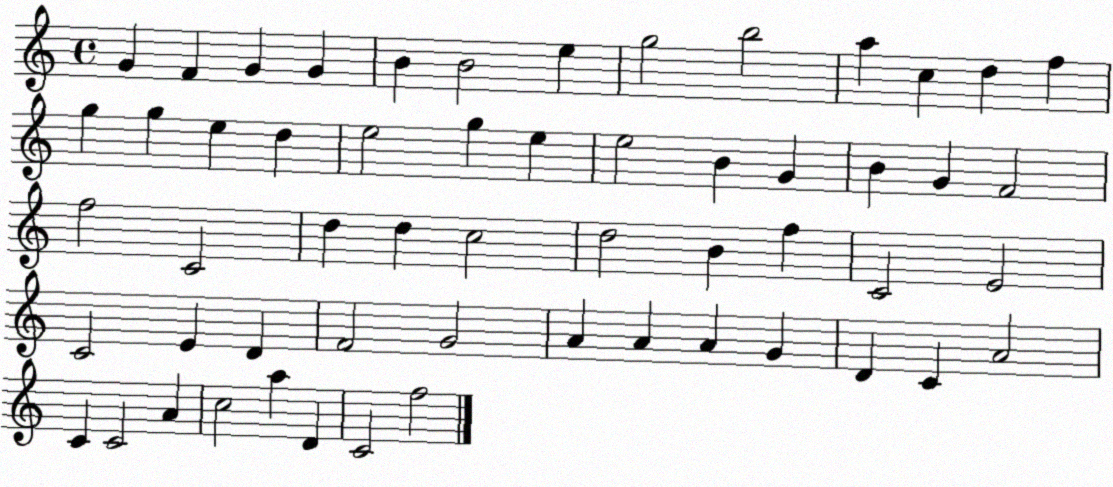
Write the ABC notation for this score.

X:1
T:
M:C
L:1/8
K:C
G2 F2 G2 G2 | B2 B4 e2 | g4 b4 | a2 c2 d2 f2 |
g2 g2 e2 d2 | e4 g2 e2 | e4 B2 G2 | B2 G2 F4 |
f4 C4 | d2 d2 c4 | d4 B2 f2 | C4 E4 |
C4 E2 D2 | F4 G4 | A2 A2 A2 G2 | D2 C2 A4 |
C2 C4 A2 | c4 a2 D2 | C4 f4 |]